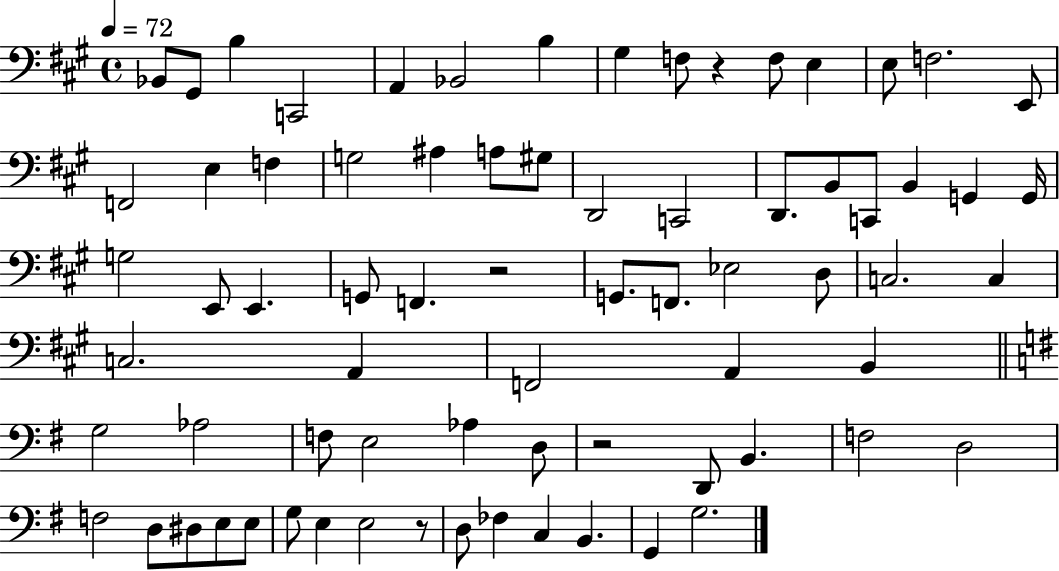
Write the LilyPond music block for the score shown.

{
  \clef bass
  \time 4/4
  \defaultTimeSignature
  \key a \major
  \tempo 4 = 72
  bes,8 gis,8 b4 c,2 | a,4 bes,2 b4 | gis4 f8 r4 f8 e4 | e8 f2. e,8 | \break f,2 e4 f4 | g2 ais4 a8 gis8 | d,2 c,2 | d,8. b,8 c,8 b,4 g,4 g,16 | \break g2 e,8 e,4. | g,8 f,4. r2 | g,8. f,8. ees2 d8 | c2. c4 | \break c2. a,4 | f,2 a,4 b,4 | \bar "||" \break \key g \major g2 aes2 | f8 e2 aes4 d8 | r2 d,8 b,4. | f2 d2 | \break f2 d8 dis8 e8 e8 | g8 e4 e2 r8 | d8 fes4 c4 b,4. | g,4 g2. | \break \bar "|."
}